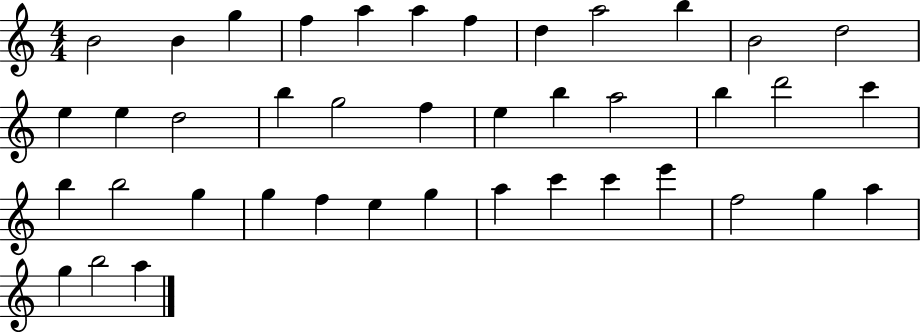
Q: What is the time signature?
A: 4/4